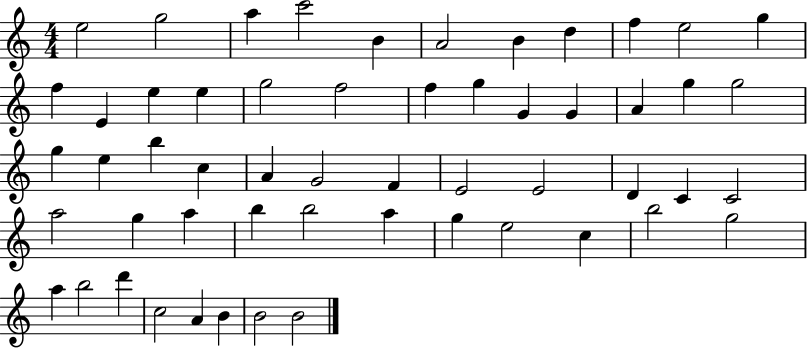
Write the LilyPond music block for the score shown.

{
  \clef treble
  \numericTimeSignature
  \time 4/4
  \key c \major
  e''2 g''2 | a''4 c'''2 b'4 | a'2 b'4 d''4 | f''4 e''2 g''4 | \break f''4 e'4 e''4 e''4 | g''2 f''2 | f''4 g''4 g'4 g'4 | a'4 g''4 g''2 | \break g''4 e''4 b''4 c''4 | a'4 g'2 f'4 | e'2 e'2 | d'4 c'4 c'2 | \break a''2 g''4 a''4 | b''4 b''2 a''4 | g''4 e''2 c''4 | b''2 g''2 | \break a''4 b''2 d'''4 | c''2 a'4 b'4 | b'2 b'2 | \bar "|."
}